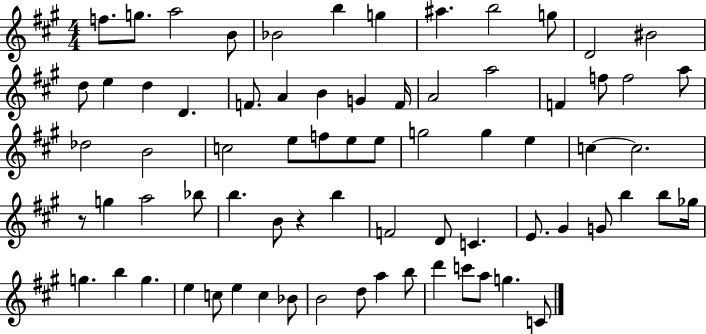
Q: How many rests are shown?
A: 2